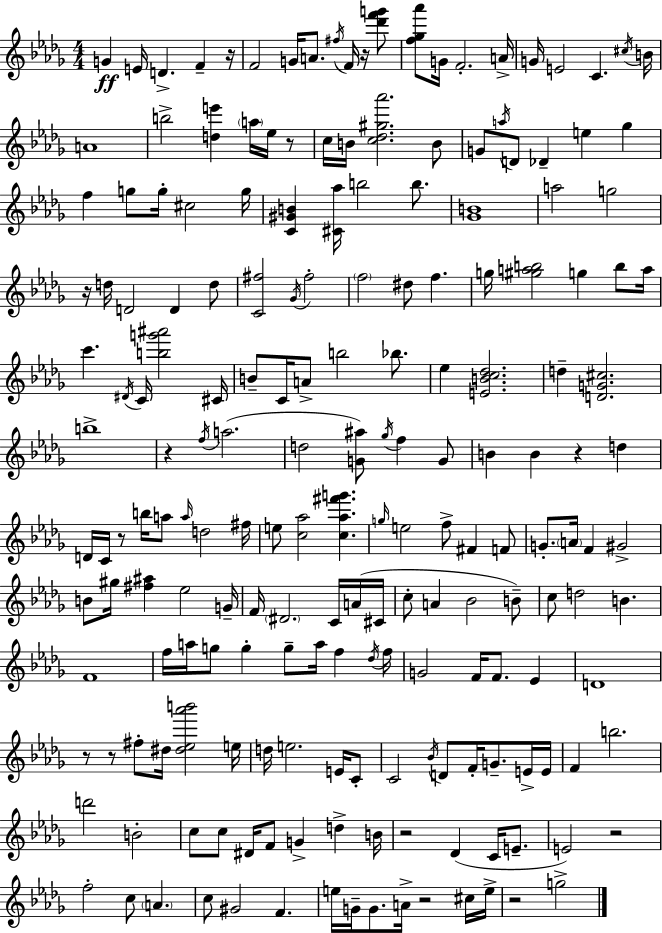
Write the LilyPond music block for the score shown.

{
  \clef treble
  \numericTimeSignature
  \time 4/4
  \key bes \minor
  g'4\ff e'16 d'4.-> f'4-- r16 | f'2 g'16 a'8. \acciaccatura { fis''16 } f'16 r16 <des''' f''' g'''>8 | <f'' ges'' aes'''>8 g'16 f'2.-. a'16-> | g'16 e'2 c'4. \acciaccatura { cis''16 } b'16 | \break a'1 | b''2-> <d'' e'''>4 \parenthesize a''16 ees''16 r8 | c''16 b'16 <c'' des'' gis'' aes'''>2. b'8 | g'8 \acciaccatura { a''16 } d'8 des'4-- e''4 ges''4 | \break f''4 g''8 g''16-. cis''2 g''16 | <c' gis' b'>4 <cis' aes''>16 b''2 b''8. | <ges' b'>1 | a''2 g''2 | \break r16 d''16 d'2 d'4 d''8 | <c' fis''>2 \acciaccatura { ges'16 } fis''2-. | \parenthesize f''2 dis''8 f''4. | g''16 <gis'' a'' b''>2 g''4 b''8 a''16 | \break c'''4. \acciaccatura { dis'16 } c'16 <b'' g''' ais'''>2 cis'16 | b'8-- c'16 a'8-> b''2 bes''8. | ees''4 <e' b' c'' des''>2. | d''4-- <d' g' cis''>2. | \break b''1-> | r4 \acciaccatura { f''16 }( a''2. | d''2 <g' ais''>8) \acciaccatura { ges''16 } f''4 g'8 | b'4 b'4 r4 d''4 | \break d'16 c'16 r8 b''16 a''8 \grace { a''16 } d''2 fis''16 | e''8 <c'' aes''>2 <c'' aes'' fis''' g'''>4. | \grace { g''16 } e''2 f''8-> fis'4 f'8 | g'8.-. \parenthesize a'16 f'4 gis'2-> | \break b'8 gis''16 <fis'' ais''>4 ees''2 g'16-- | f'16 \parenthesize dis'2. c'16 a'16( cis'16 | c''8-. a'4 bes'2 b'8--) | c''8 d''2 b'4. | \break f'1 | f''16 a''16 g''8 g''4-. g''8-- a''16 f''4 \acciaccatura { des''16 } f''16 | g'2 f'16 f'8. ees'4 | d'1 | \break r8 r8 fis''8-. dis''16 <dis'' ees'' aes''' b'''>2 e''16 | d''16 e''2. e'16 c'8-. | c'2 \acciaccatura { bes'16 } d'8 f'16-. g'8.-- e'16-> e'16 | f'4 b''2. | \break d'''2 b'2-. | c''8 c''8 dis'16 f'8 g'4-> d''4-> b'16 | r2 des'4( c'16 e'8.-- | e'2) r2 | \break f''2-. c''8 \parenthesize a'4. | c''8 gis'2 f'4. | e''16 g'16-- g'8. a'16-> r2 cis''16 e''16-> | r2 g''2-> | \break \bar "|."
}